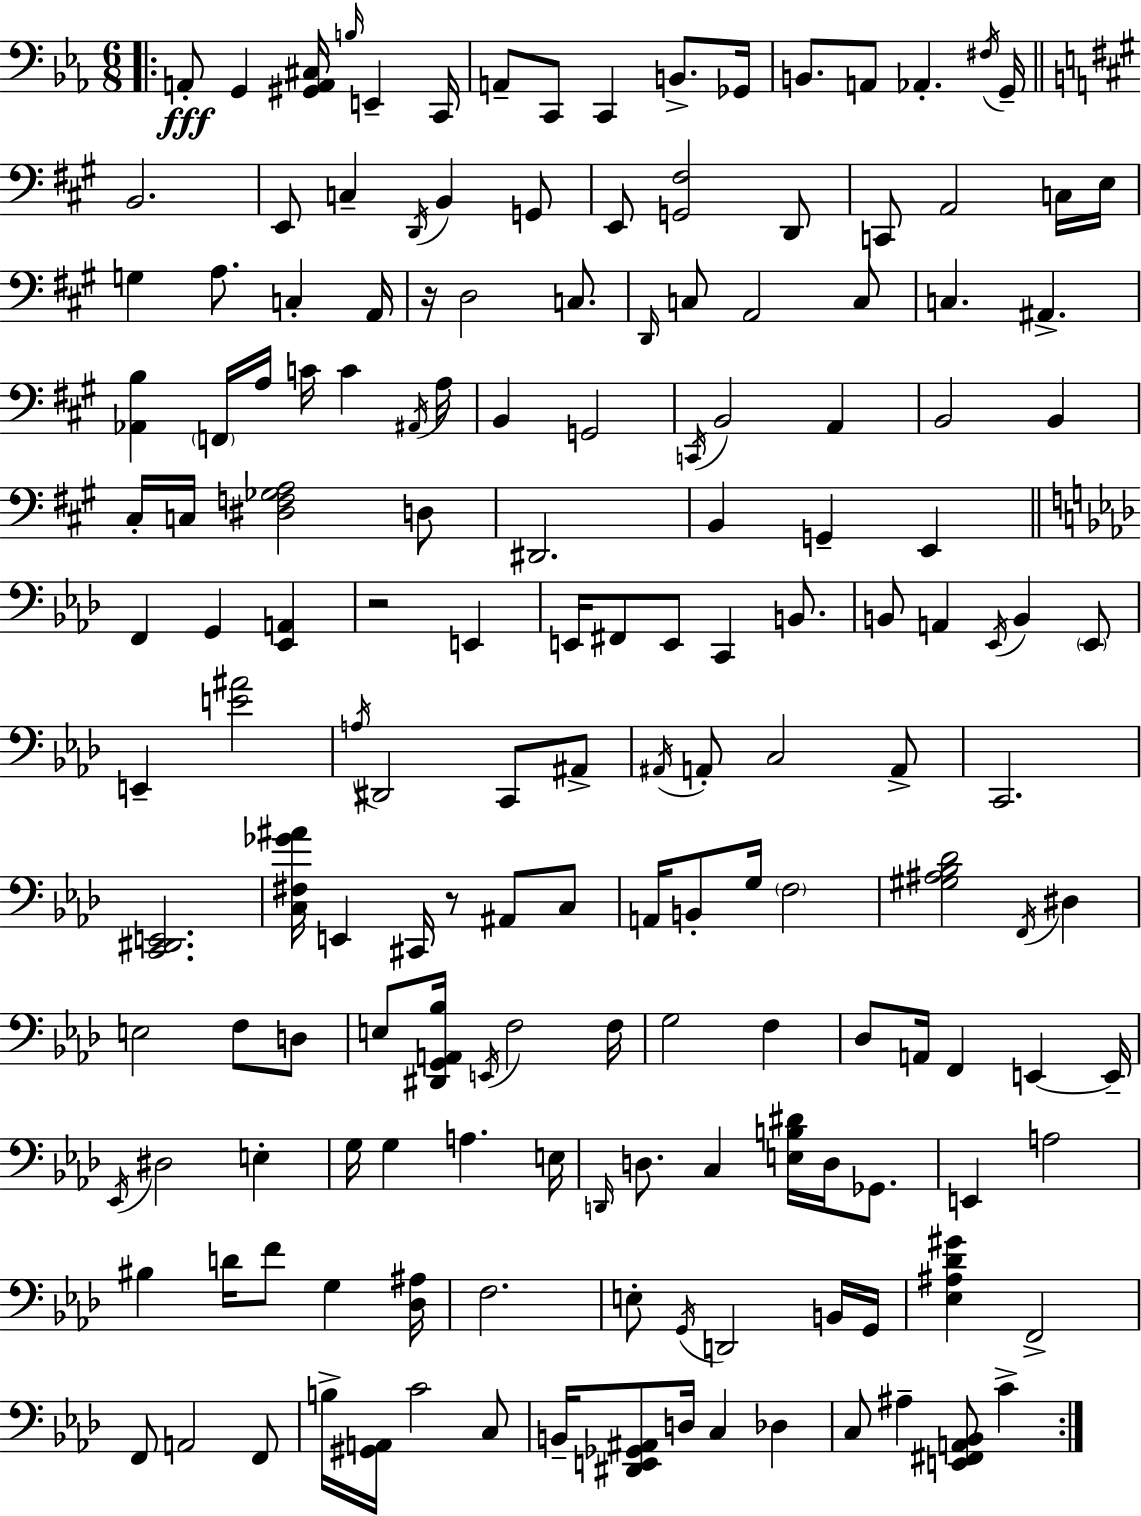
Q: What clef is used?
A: bass